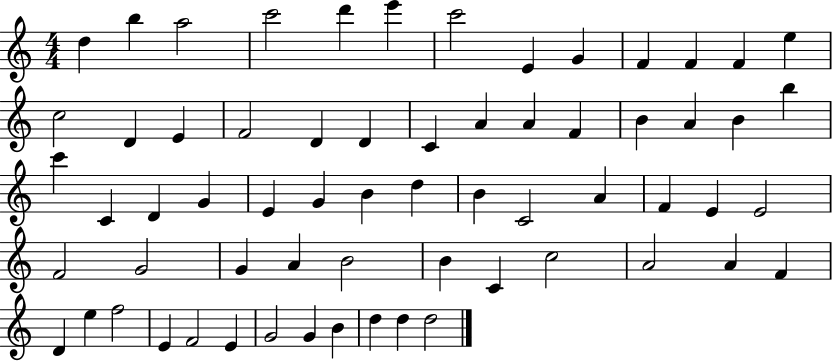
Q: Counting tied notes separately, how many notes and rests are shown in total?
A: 64